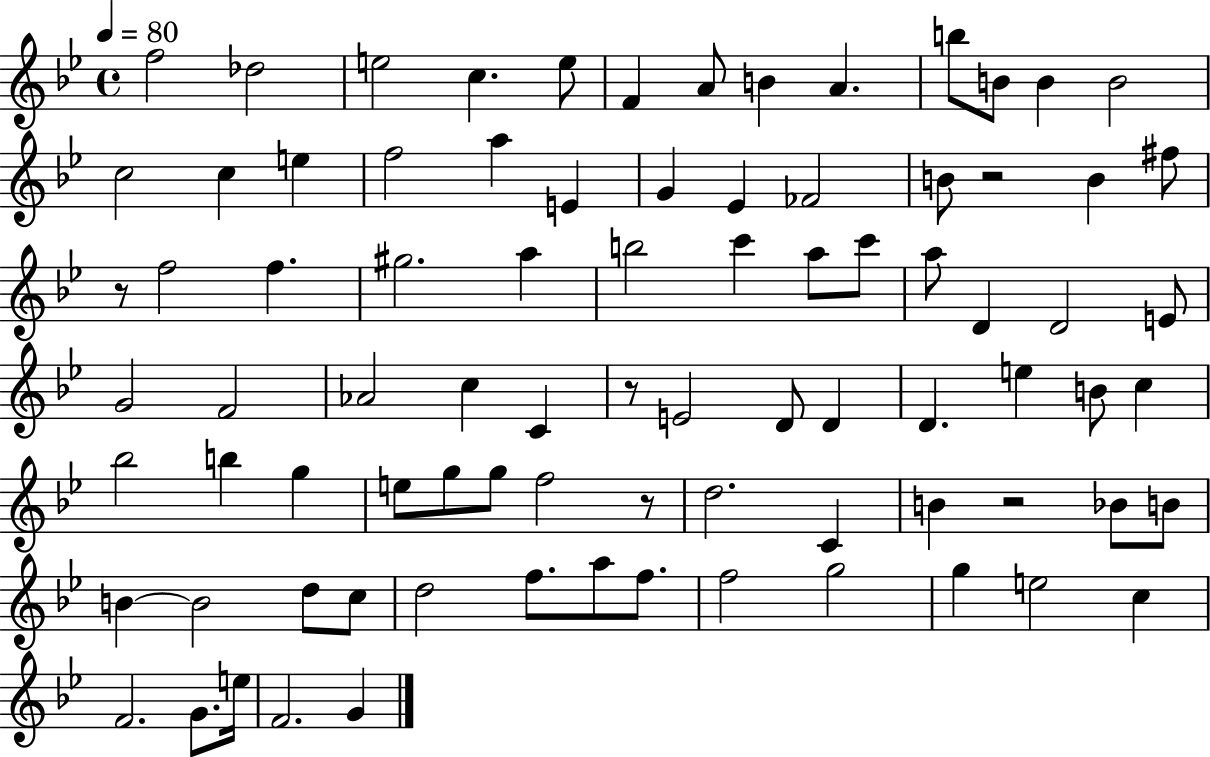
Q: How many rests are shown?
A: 5